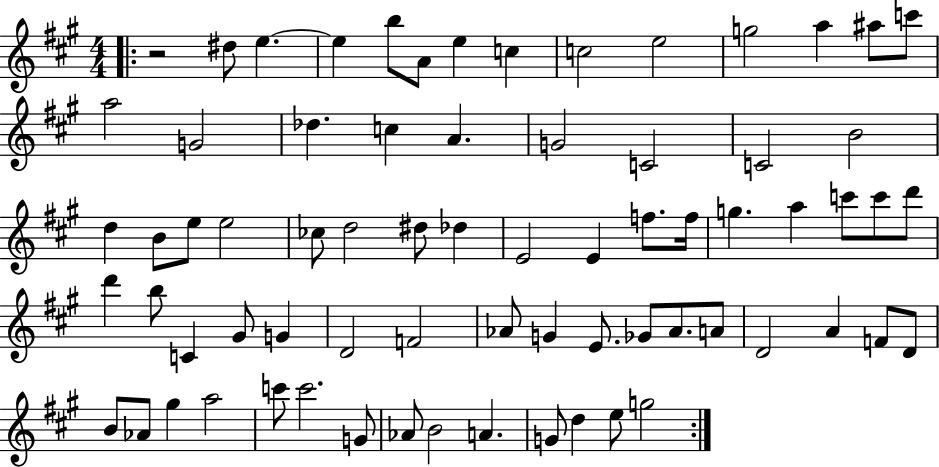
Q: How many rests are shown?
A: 1